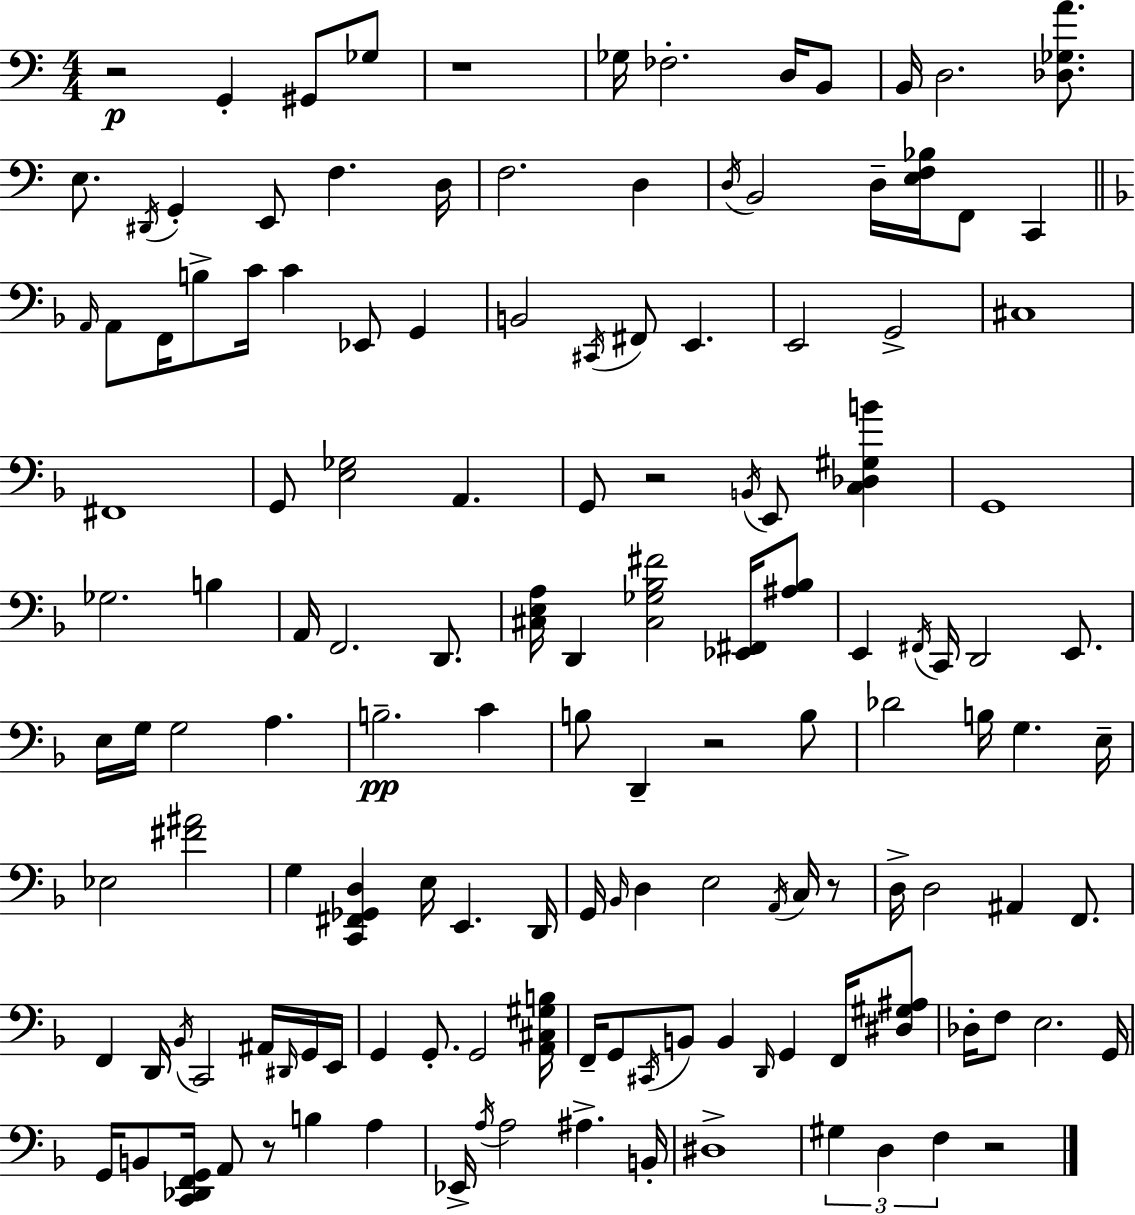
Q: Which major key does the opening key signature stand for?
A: C major